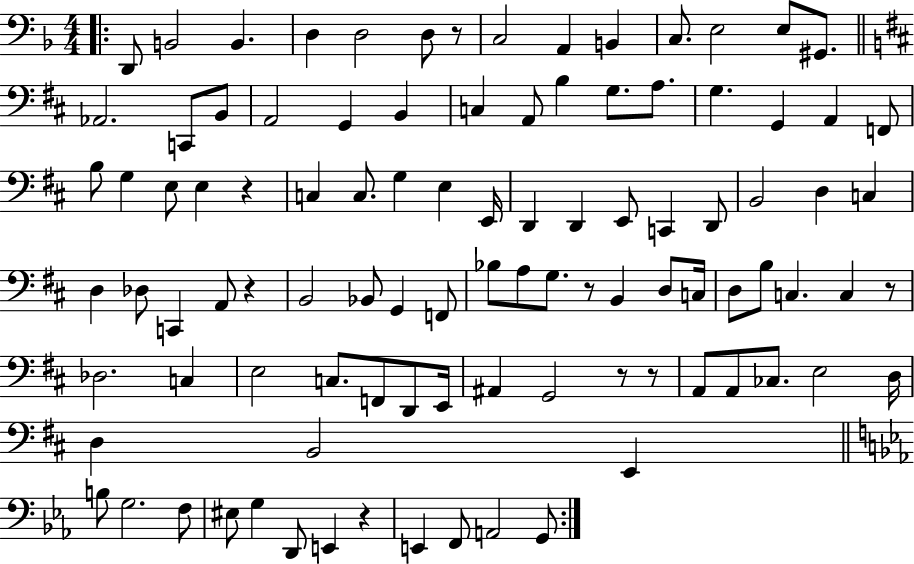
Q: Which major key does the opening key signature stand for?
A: F major